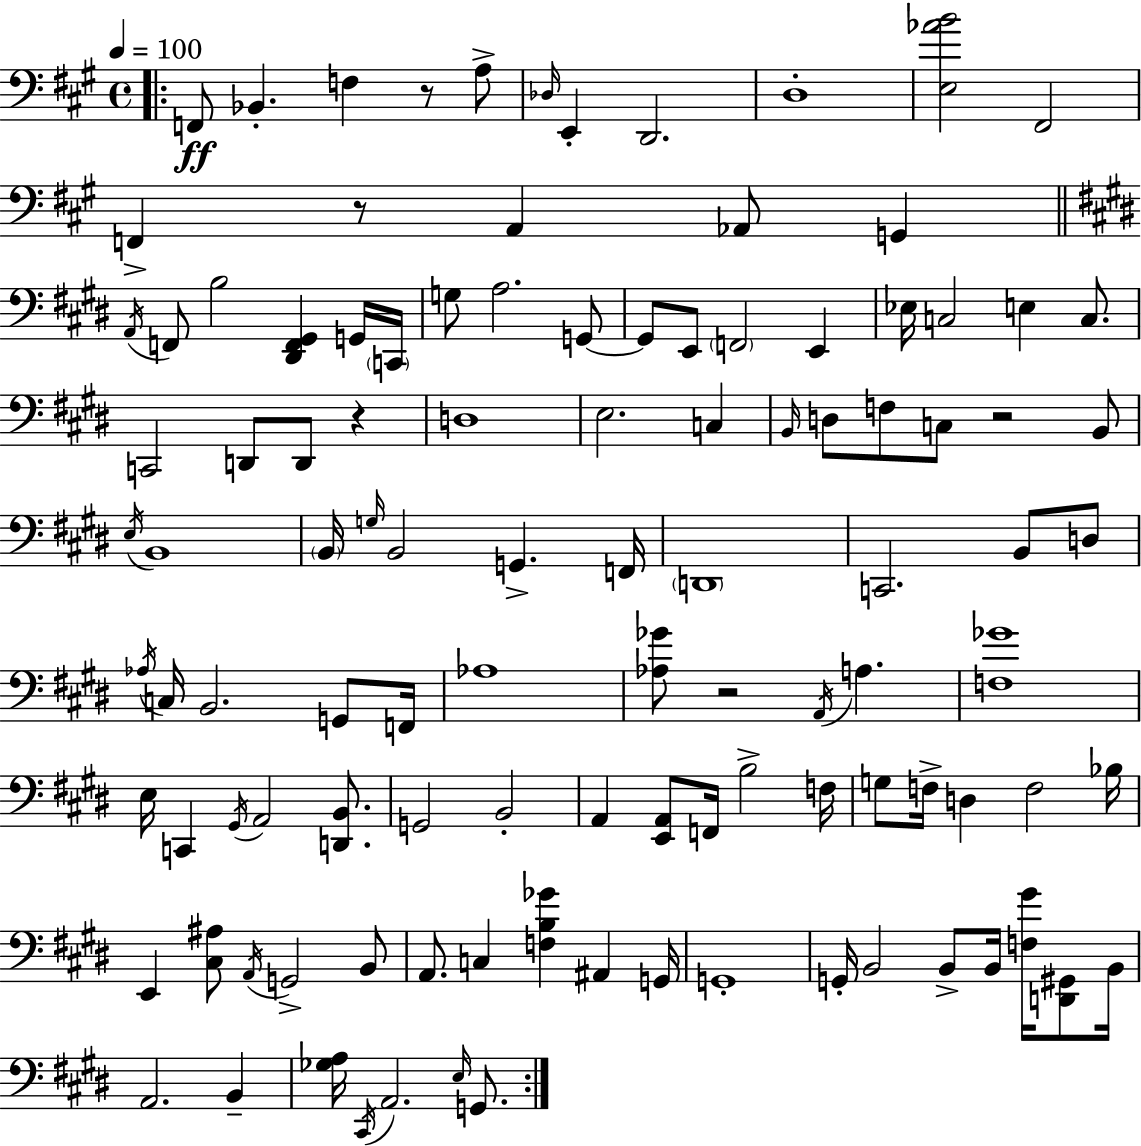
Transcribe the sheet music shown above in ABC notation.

X:1
T:
M:C
L:1/8
Q:1/4=100
K:A clef=bass
|: !ff!=F,, ._B,,3 =F,2 z !accent!A, | {_D,/2} .E,,2 =D,,6 | .D,8 | [E,_AB]4 F,,4 |
!accent!=F,,2 z A,,2 _A,, =G,,2 ||
K:E clef=bass
{/A,,/2} =F,, B,4 [D,,=F,,G,,]2 =G,,/2 =C,,/2 | =G, A,6 =G,,- | =G,, E,, =F,,4 E,,2 | _E,/2 =C,4 =E,2 =C,3/2 |
=C,,4 =D,, =D,, z2 | =D,8 | E,6 =C,2 | {B,,/2} =D, =F, =C, z4 B,, |
{/E,/2} B,,8 | B,,/2 {=G,/2} B,,4 !accent!=G,,3 =F,,/2 | =D,,8 | =C,,6 B,, =D, |
{/_A,/2} =C,/2 B,,6 =G,, =F,,/2 | _A,8 | [_A,_G] z4 {/=A,,/2} =A,3 | [=F,_G]8 |
E,/2 =C,,2 {/G,,/2} A,,4 [=D,,B,,]3/2 | =G,,4 .B,,4 | A,,2 [E,,A,,] =F,,/2 !accent!B,4 =F,/2 | =G, !accent!=F,/2 =D,2 =F,4 _B,/2 |
E,,2 [C,^A,] {/=A,,/2} !accent!=G,,4 B,, | A,,3/2 =C,2 [=F,B,_G]2 ^A,,2 =G,,/2 | .=G,,8 | .=G,,/2 B,,4 !accent!B,, B,,/2 [=F,^G]/2 [=D,,^G,,] B,,/2 |
A,,6 !tenuto!B,,2 | [_G,A,]/2 {/C,,/2} A,,6 {E,/2} =G,,3/2 :|